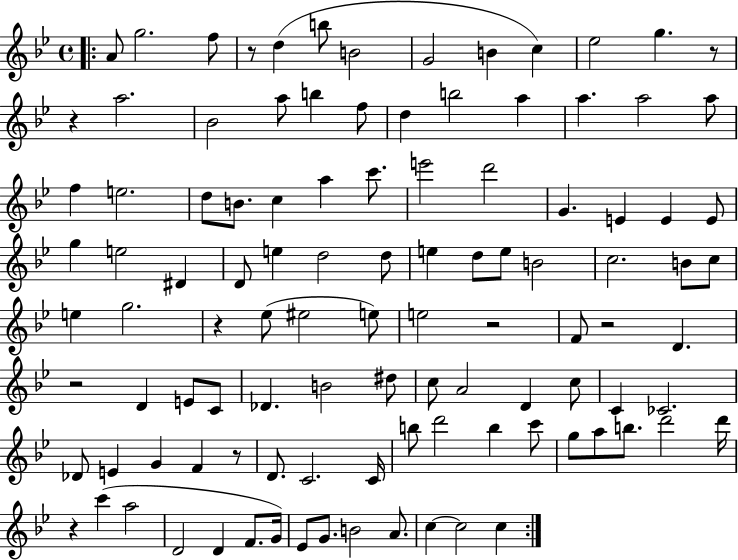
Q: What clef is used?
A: treble